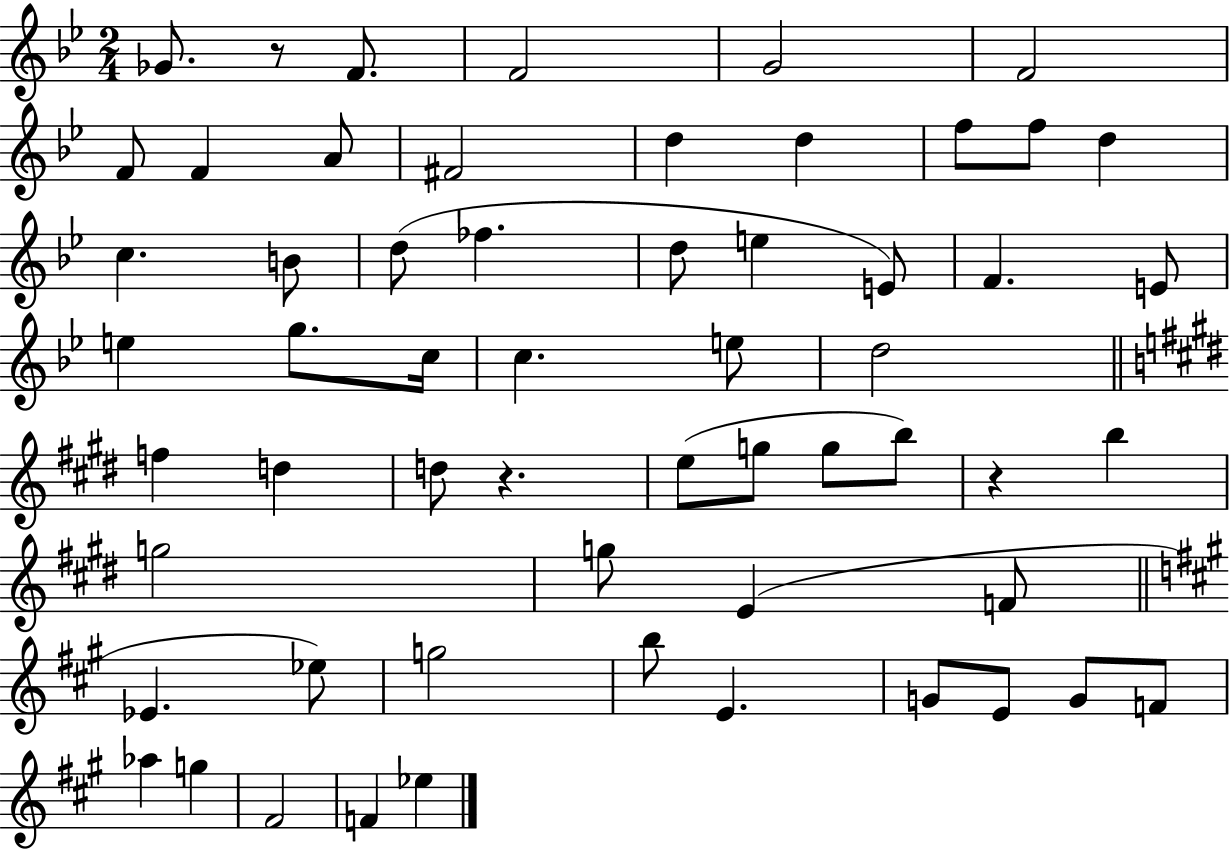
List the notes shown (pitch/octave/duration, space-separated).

Gb4/e. R/e F4/e. F4/h G4/h F4/h F4/e F4/q A4/e F#4/h D5/q D5/q F5/e F5/e D5/q C5/q. B4/e D5/e Fb5/q. D5/e E5/q E4/e F4/q. E4/e E5/q G5/e. C5/s C5/q. E5/e D5/h F5/q D5/q D5/e R/q. E5/e G5/e G5/e B5/e R/q B5/q G5/h G5/e E4/q F4/e Eb4/q. Eb5/e G5/h B5/e E4/q. G4/e E4/e G4/e F4/e Ab5/q G5/q F#4/h F4/q Eb5/q